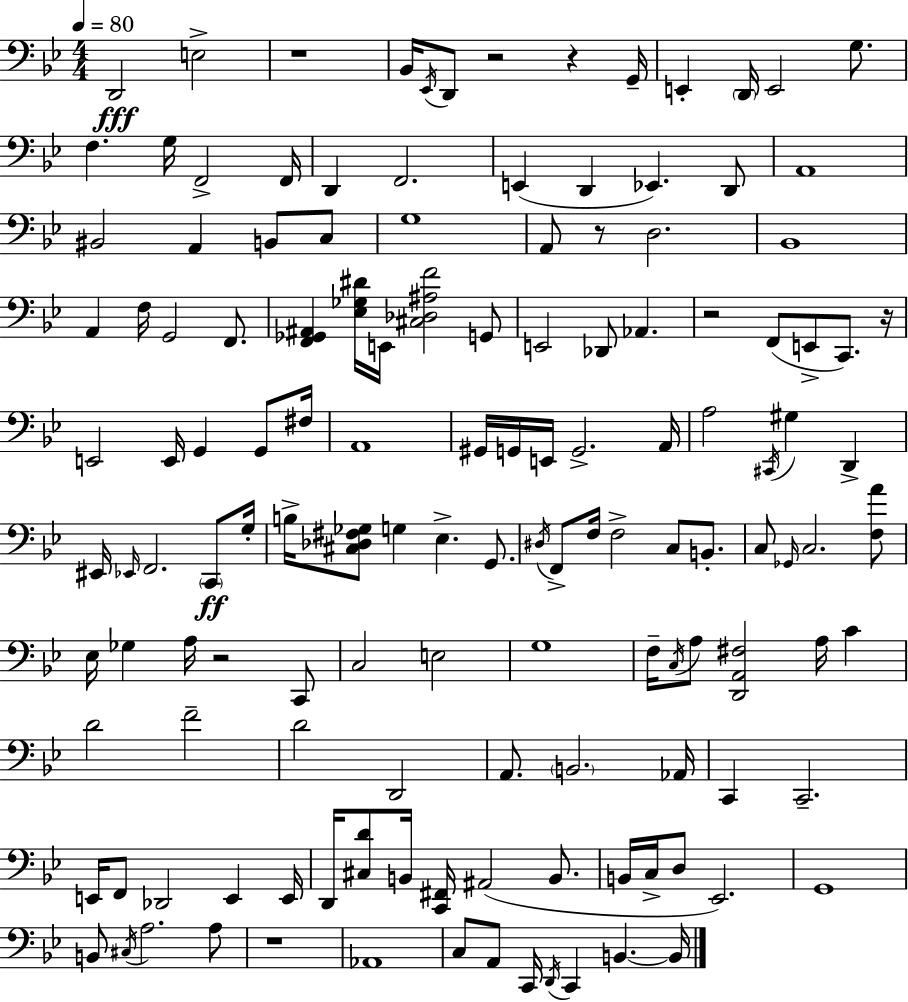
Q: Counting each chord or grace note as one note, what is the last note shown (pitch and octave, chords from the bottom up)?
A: B2